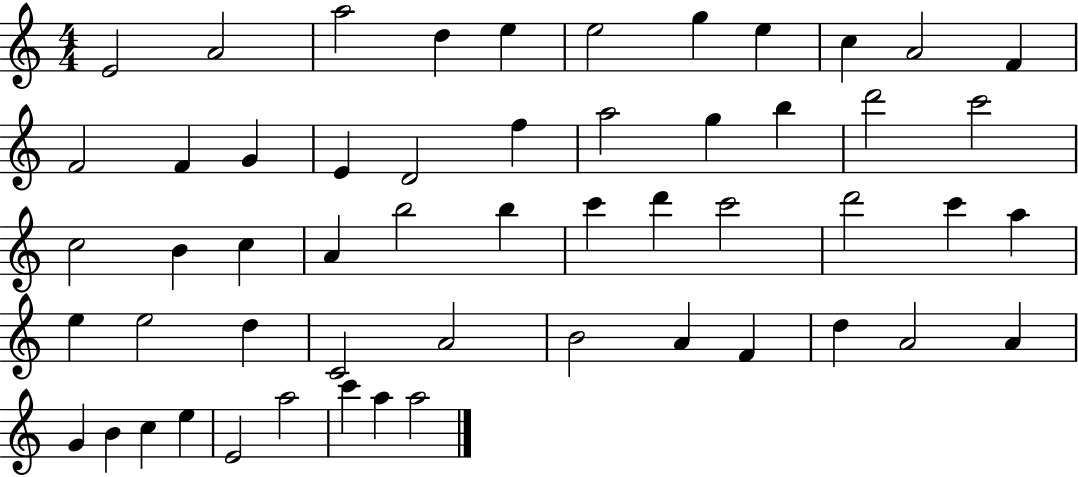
{
  \clef treble
  \numericTimeSignature
  \time 4/4
  \key c \major
  e'2 a'2 | a''2 d''4 e''4 | e''2 g''4 e''4 | c''4 a'2 f'4 | \break f'2 f'4 g'4 | e'4 d'2 f''4 | a''2 g''4 b''4 | d'''2 c'''2 | \break c''2 b'4 c''4 | a'4 b''2 b''4 | c'''4 d'''4 c'''2 | d'''2 c'''4 a''4 | \break e''4 e''2 d''4 | c'2 a'2 | b'2 a'4 f'4 | d''4 a'2 a'4 | \break g'4 b'4 c''4 e''4 | e'2 a''2 | c'''4 a''4 a''2 | \bar "|."
}